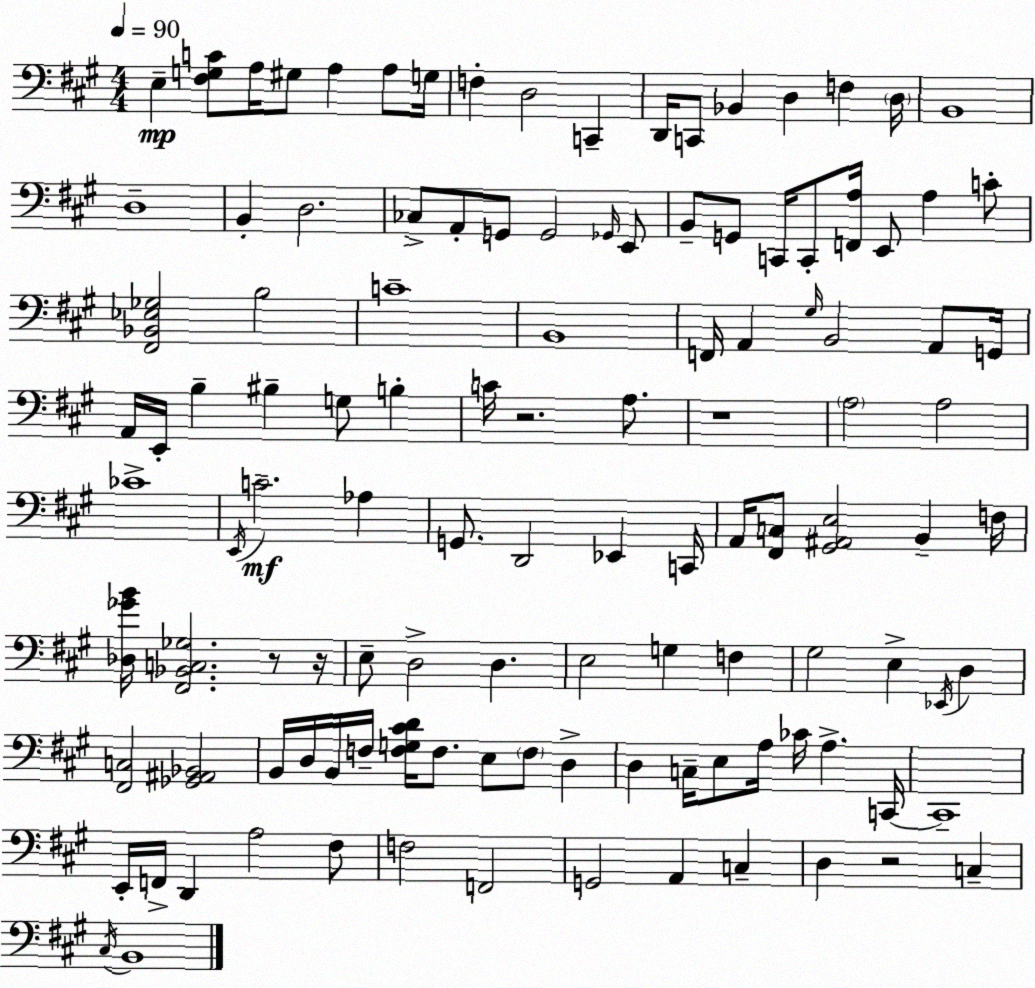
X:1
T:
M:4/4
L:1/8
Q:1/4=90
K:A clef=bass
!mp!!tenuto!E,2 [F,=G,=C] A,/2 ^G, A,2 A, =G,/2 | .=F,2 D,4 !tenuto!=C,,2 | D,,/2 =C,, _B,,2 D,2 =F,2 D,/2 | B,,8 |
!tenuto!D,8 | .B,,2 D,6 | !accent!_C, .A,, =G,, =G,,4 {_G,,/2} E,, | !tenuto!B,, =G,, =C,,/2 .=C,, [=F,,A,]/2 E,, A,2 .=C |
[F,,_B,,_E,_G,]4 =B,4 | !tenuto!=C8 | B,,8 | =F,,/2 A,,2 {G,/2} B,,4 A,, =G,,/2 |
A,,/2 .E,,/2 !tenuto!B,2 !tenuto!^B,2 =G, .=B,2 | =C/2 z6 A,3/2 | z8 | A,4 A,4 |
!accent!_C8 | {/E,,/2} !mf!!tenuto!=C6 _A,2 | =G,,3/2 D,,4 _E,,2 =C,,/2 | A,,/2 [F,,=C,] [G,,^A,,E,]4 !tenuto!B,,2 =F,/2 |
[_D,_GB]/2 [F,,_B,,=C,_G,]6 z z/2 | !tenuto!E, !accent!D,4 D,3 | E,4 =G,2 =F,2 | G,4 !accent!E,2 {/_E,,/2} D,2 |
[F,,=C,]4 [_G,,^A,,_B,,]4 | B,,/2 D,/2 B,,/2 !tenuto!=F,/2 [=F,=G,CD]/2 =F,3/2 E, =F, !accent!D,2 | D,2 !tenuto!=C,/2 E, A,/2 _C/2 !accent!A,3 =C,,/2- | !tenuto!=C,,8 |
.E,,/2 !accent!=F,,/2 D,,2 A,4 ^F, | =F,4 =F,,4 | =G,,4 A,,2 !tenuto!=C,2 | D,2 z4 !tenuto!=C,2 |
{/C,/2} B,,8 |]